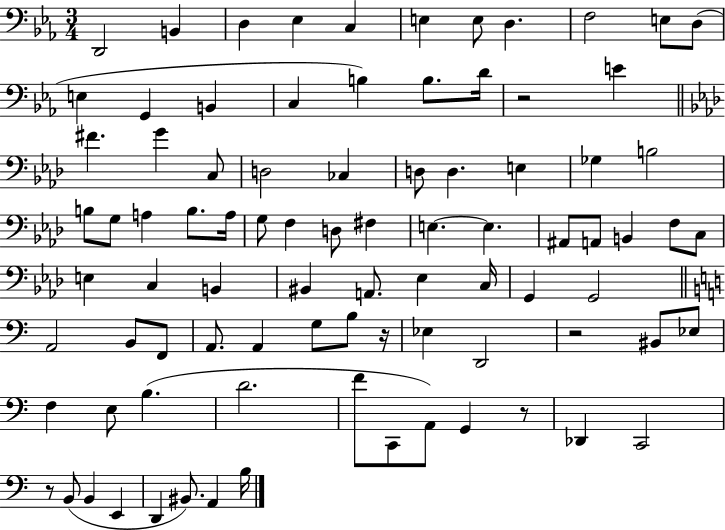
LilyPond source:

{
  \clef bass
  \numericTimeSignature
  \time 3/4
  \key ees \major
  d,2 b,4 | d4 ees4 c4 | e4 e8 d4. | f2 e8 d8( | \break e4 g,4 b,4 | c4 b4) b8. d'16 | r2 e'4 | \bar "||" \break \key f \minor fis'4. g'4 c8 | d2 ces4 | d8 d4. e4 | ges4 b2 | \break b8 g8 a4 b8. a16 | g8 f4 d8 fis4 | e4.~ e4. | ais,8 a,8 b,4 f8 c8 | \break e4 c4 b,4 | bis,4 a,8. ees4 c16 | g,4 g,2 | \bar "||" \break \key a \minor a,2 b,8 f,8 | a,8. a,4 g8 b8 r16 | ees4 d,2 | r2 bis,8 ees8 | \break f4 e8 b4.( | d'2. | f'8 c,8 a,8) g,4 r8 | des,4 c,2 | \break r8 b,8( b,4 e,4 | d,4 bis,8.) a,4 b16 | \bar "|."
}